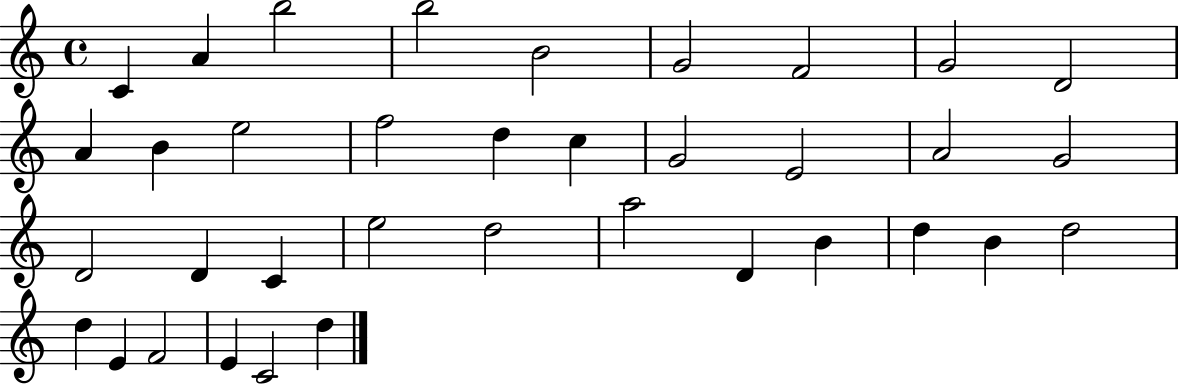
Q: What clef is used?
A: treble